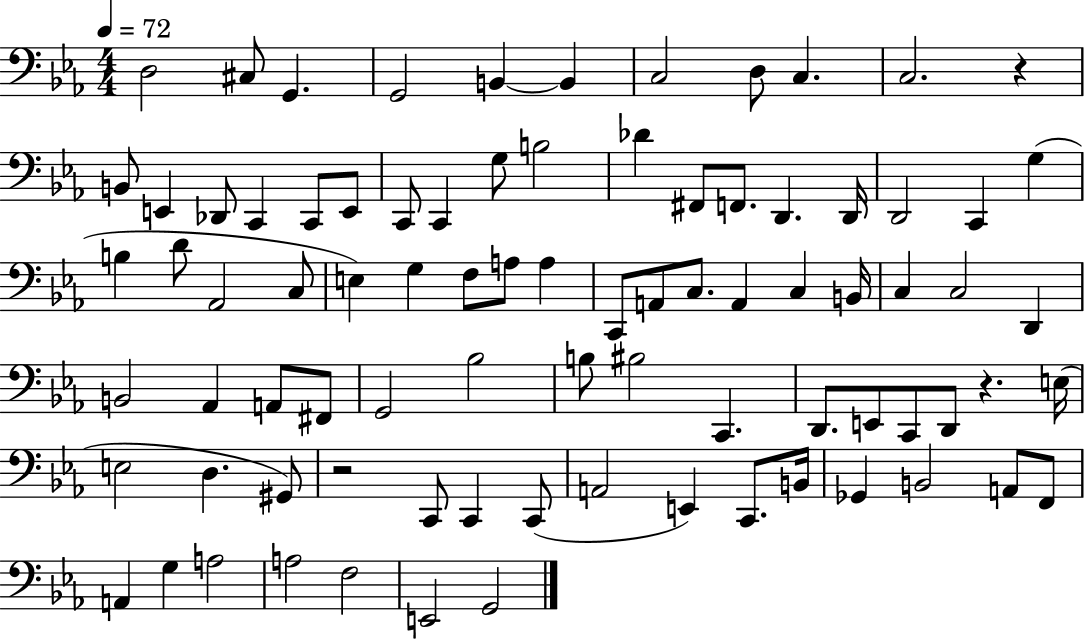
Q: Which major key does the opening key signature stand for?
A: Eb major